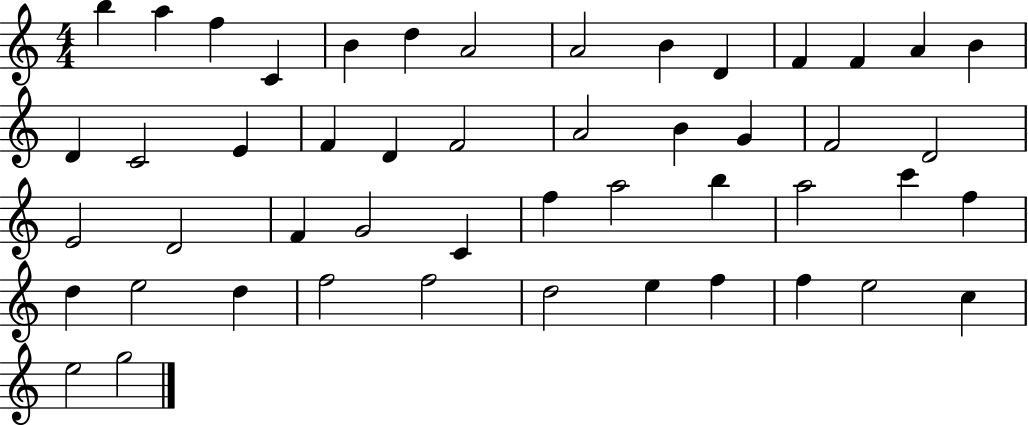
B5/q A5/q F5/q C4/q B4/q D5/q A4/h A4/h B4/q D4/q F4/q F4/q A4/q B4/q D4/q C4/h E4/q F4/q D4/q F4/h A4/h B4/q G4/q F4/h D4/h E4/h D4/h F4/q G4/h C4/q F5/q A5/h B5/q A5/h C6/q F5/q D5/q E5/h D5/q F5/h F5/h D5/h E5/q F5/q F5/q E5/h C5/q E5/h G5/h